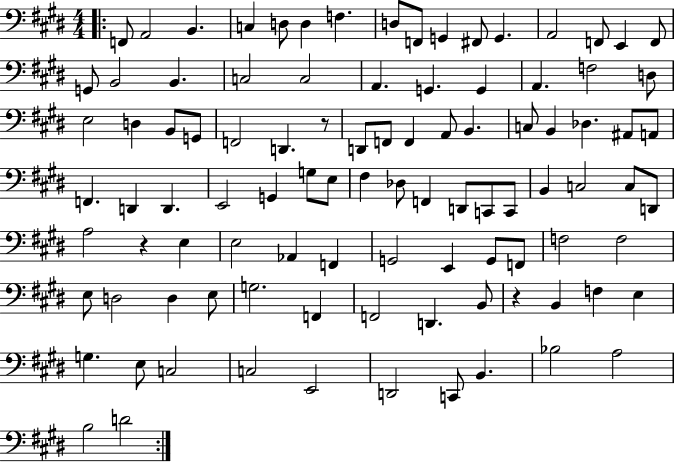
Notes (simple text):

F2/e A2/h B2/q. C3/q D3/e D3/q F3/q. D3/e F2/e G2/q F#2/e G2/q. A2/h F2/e E2/q F2/e G2/e B2/h B2/q. C3/h C3/h A2/q. G2/q. G2/q A2/q. F3/h D3/e E3/h D3/q B2/e G2/e F2/h D2/q. R/e D2/e F2/e F2/q A2/e B2/q. C3/e B2/q Db3/q. A#2/e A2/e F2/q. D2/q D2/q. E2/h G2/q G3/e E3/e F#3/q Db3/e F2/q D2/e C2/e C2/e B2/q C3/h C3/e D2/e A3/h R/q E3/q E3/h Ab2/q F2/q G2/h E2/q G2/e F2/e F3/h F3/h E3/e D3/h D3/q E3/e G3/h. F2/q F2/h D2/q. B2/e R/q B2/q F3/q E3/q G3/q. E3/e C3/h C3/h E2/h D2/h C2/e B2/q. Bb3/h A3/h B3/h D4/h